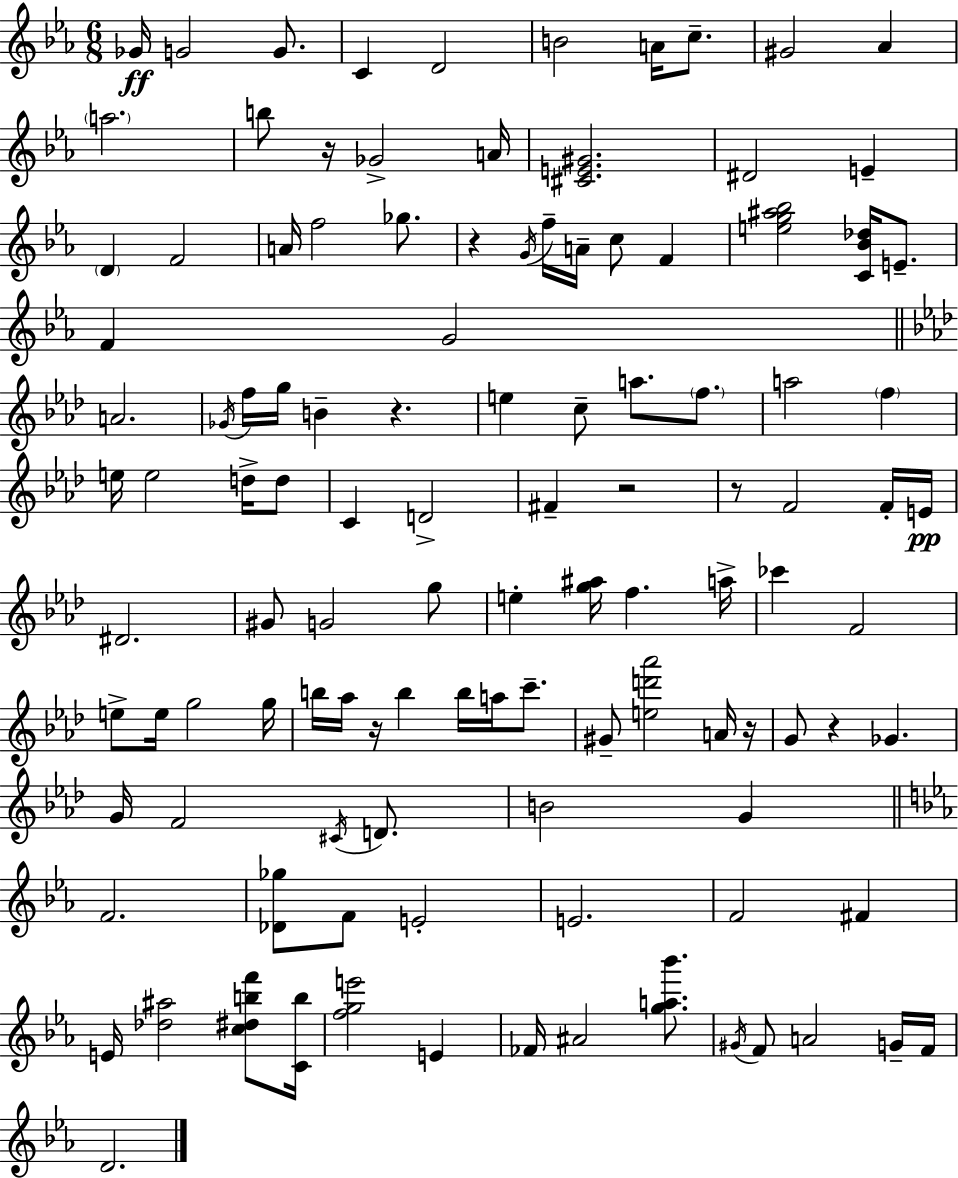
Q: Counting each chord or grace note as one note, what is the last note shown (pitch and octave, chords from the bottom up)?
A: D4